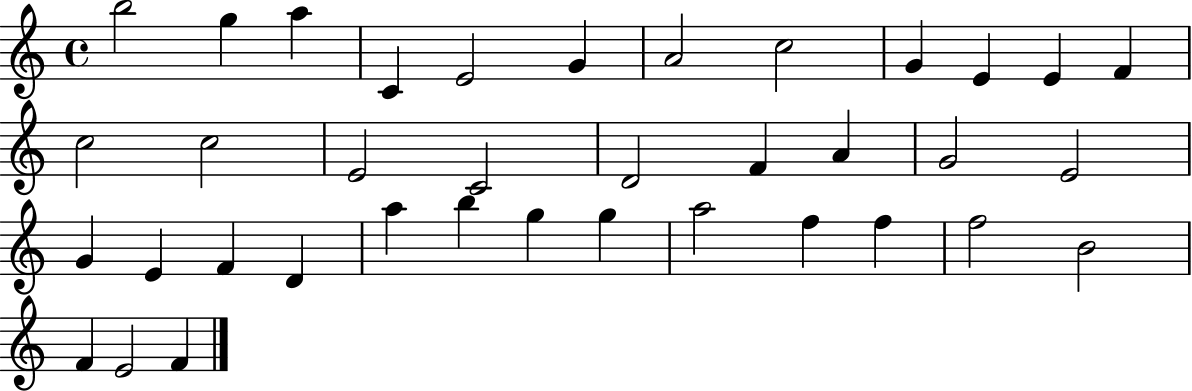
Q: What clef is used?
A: treble